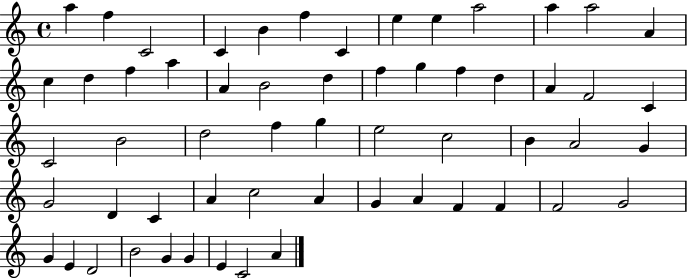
A5/q F5/q C4/h C4/q B4/q F5/q C4/q E5/q E5/q A5/h A5/q A5/h A4/q C5/q D5/q F5/q A5/q A4/q B4/h D5/q F5/q G5/q F5/q D5/q A4/q F4/h C4/q C4/h B4/h D5/h F5/q G5/q E5/h C5/h B4/q A4/h G4/q G4/h D4/q C4/q A4/q C5/h A4/q G4/q A4/q F4/q F4/q F4/h G4/h G4/q E4/q D4/h B4/h G4/q G4/q E4/q C4/h A4/q